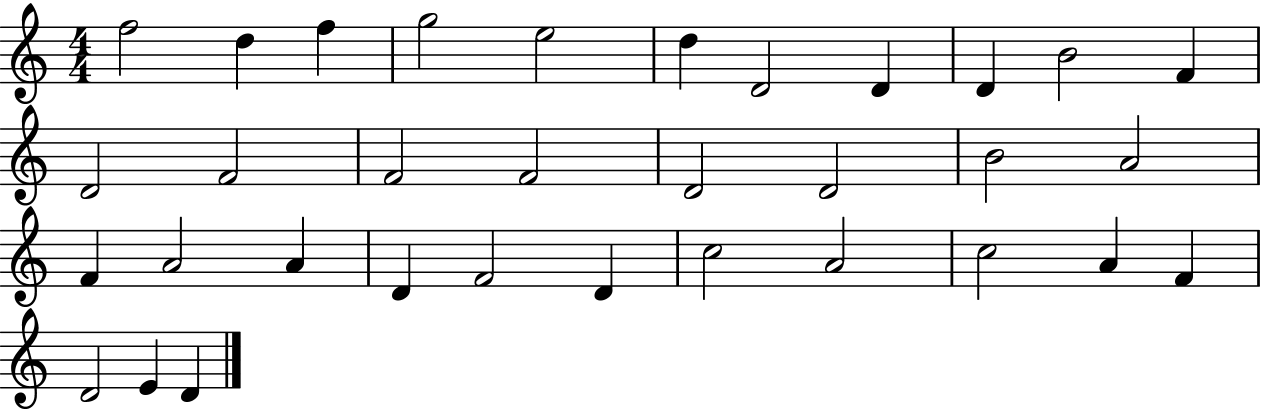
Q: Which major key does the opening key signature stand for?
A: C major